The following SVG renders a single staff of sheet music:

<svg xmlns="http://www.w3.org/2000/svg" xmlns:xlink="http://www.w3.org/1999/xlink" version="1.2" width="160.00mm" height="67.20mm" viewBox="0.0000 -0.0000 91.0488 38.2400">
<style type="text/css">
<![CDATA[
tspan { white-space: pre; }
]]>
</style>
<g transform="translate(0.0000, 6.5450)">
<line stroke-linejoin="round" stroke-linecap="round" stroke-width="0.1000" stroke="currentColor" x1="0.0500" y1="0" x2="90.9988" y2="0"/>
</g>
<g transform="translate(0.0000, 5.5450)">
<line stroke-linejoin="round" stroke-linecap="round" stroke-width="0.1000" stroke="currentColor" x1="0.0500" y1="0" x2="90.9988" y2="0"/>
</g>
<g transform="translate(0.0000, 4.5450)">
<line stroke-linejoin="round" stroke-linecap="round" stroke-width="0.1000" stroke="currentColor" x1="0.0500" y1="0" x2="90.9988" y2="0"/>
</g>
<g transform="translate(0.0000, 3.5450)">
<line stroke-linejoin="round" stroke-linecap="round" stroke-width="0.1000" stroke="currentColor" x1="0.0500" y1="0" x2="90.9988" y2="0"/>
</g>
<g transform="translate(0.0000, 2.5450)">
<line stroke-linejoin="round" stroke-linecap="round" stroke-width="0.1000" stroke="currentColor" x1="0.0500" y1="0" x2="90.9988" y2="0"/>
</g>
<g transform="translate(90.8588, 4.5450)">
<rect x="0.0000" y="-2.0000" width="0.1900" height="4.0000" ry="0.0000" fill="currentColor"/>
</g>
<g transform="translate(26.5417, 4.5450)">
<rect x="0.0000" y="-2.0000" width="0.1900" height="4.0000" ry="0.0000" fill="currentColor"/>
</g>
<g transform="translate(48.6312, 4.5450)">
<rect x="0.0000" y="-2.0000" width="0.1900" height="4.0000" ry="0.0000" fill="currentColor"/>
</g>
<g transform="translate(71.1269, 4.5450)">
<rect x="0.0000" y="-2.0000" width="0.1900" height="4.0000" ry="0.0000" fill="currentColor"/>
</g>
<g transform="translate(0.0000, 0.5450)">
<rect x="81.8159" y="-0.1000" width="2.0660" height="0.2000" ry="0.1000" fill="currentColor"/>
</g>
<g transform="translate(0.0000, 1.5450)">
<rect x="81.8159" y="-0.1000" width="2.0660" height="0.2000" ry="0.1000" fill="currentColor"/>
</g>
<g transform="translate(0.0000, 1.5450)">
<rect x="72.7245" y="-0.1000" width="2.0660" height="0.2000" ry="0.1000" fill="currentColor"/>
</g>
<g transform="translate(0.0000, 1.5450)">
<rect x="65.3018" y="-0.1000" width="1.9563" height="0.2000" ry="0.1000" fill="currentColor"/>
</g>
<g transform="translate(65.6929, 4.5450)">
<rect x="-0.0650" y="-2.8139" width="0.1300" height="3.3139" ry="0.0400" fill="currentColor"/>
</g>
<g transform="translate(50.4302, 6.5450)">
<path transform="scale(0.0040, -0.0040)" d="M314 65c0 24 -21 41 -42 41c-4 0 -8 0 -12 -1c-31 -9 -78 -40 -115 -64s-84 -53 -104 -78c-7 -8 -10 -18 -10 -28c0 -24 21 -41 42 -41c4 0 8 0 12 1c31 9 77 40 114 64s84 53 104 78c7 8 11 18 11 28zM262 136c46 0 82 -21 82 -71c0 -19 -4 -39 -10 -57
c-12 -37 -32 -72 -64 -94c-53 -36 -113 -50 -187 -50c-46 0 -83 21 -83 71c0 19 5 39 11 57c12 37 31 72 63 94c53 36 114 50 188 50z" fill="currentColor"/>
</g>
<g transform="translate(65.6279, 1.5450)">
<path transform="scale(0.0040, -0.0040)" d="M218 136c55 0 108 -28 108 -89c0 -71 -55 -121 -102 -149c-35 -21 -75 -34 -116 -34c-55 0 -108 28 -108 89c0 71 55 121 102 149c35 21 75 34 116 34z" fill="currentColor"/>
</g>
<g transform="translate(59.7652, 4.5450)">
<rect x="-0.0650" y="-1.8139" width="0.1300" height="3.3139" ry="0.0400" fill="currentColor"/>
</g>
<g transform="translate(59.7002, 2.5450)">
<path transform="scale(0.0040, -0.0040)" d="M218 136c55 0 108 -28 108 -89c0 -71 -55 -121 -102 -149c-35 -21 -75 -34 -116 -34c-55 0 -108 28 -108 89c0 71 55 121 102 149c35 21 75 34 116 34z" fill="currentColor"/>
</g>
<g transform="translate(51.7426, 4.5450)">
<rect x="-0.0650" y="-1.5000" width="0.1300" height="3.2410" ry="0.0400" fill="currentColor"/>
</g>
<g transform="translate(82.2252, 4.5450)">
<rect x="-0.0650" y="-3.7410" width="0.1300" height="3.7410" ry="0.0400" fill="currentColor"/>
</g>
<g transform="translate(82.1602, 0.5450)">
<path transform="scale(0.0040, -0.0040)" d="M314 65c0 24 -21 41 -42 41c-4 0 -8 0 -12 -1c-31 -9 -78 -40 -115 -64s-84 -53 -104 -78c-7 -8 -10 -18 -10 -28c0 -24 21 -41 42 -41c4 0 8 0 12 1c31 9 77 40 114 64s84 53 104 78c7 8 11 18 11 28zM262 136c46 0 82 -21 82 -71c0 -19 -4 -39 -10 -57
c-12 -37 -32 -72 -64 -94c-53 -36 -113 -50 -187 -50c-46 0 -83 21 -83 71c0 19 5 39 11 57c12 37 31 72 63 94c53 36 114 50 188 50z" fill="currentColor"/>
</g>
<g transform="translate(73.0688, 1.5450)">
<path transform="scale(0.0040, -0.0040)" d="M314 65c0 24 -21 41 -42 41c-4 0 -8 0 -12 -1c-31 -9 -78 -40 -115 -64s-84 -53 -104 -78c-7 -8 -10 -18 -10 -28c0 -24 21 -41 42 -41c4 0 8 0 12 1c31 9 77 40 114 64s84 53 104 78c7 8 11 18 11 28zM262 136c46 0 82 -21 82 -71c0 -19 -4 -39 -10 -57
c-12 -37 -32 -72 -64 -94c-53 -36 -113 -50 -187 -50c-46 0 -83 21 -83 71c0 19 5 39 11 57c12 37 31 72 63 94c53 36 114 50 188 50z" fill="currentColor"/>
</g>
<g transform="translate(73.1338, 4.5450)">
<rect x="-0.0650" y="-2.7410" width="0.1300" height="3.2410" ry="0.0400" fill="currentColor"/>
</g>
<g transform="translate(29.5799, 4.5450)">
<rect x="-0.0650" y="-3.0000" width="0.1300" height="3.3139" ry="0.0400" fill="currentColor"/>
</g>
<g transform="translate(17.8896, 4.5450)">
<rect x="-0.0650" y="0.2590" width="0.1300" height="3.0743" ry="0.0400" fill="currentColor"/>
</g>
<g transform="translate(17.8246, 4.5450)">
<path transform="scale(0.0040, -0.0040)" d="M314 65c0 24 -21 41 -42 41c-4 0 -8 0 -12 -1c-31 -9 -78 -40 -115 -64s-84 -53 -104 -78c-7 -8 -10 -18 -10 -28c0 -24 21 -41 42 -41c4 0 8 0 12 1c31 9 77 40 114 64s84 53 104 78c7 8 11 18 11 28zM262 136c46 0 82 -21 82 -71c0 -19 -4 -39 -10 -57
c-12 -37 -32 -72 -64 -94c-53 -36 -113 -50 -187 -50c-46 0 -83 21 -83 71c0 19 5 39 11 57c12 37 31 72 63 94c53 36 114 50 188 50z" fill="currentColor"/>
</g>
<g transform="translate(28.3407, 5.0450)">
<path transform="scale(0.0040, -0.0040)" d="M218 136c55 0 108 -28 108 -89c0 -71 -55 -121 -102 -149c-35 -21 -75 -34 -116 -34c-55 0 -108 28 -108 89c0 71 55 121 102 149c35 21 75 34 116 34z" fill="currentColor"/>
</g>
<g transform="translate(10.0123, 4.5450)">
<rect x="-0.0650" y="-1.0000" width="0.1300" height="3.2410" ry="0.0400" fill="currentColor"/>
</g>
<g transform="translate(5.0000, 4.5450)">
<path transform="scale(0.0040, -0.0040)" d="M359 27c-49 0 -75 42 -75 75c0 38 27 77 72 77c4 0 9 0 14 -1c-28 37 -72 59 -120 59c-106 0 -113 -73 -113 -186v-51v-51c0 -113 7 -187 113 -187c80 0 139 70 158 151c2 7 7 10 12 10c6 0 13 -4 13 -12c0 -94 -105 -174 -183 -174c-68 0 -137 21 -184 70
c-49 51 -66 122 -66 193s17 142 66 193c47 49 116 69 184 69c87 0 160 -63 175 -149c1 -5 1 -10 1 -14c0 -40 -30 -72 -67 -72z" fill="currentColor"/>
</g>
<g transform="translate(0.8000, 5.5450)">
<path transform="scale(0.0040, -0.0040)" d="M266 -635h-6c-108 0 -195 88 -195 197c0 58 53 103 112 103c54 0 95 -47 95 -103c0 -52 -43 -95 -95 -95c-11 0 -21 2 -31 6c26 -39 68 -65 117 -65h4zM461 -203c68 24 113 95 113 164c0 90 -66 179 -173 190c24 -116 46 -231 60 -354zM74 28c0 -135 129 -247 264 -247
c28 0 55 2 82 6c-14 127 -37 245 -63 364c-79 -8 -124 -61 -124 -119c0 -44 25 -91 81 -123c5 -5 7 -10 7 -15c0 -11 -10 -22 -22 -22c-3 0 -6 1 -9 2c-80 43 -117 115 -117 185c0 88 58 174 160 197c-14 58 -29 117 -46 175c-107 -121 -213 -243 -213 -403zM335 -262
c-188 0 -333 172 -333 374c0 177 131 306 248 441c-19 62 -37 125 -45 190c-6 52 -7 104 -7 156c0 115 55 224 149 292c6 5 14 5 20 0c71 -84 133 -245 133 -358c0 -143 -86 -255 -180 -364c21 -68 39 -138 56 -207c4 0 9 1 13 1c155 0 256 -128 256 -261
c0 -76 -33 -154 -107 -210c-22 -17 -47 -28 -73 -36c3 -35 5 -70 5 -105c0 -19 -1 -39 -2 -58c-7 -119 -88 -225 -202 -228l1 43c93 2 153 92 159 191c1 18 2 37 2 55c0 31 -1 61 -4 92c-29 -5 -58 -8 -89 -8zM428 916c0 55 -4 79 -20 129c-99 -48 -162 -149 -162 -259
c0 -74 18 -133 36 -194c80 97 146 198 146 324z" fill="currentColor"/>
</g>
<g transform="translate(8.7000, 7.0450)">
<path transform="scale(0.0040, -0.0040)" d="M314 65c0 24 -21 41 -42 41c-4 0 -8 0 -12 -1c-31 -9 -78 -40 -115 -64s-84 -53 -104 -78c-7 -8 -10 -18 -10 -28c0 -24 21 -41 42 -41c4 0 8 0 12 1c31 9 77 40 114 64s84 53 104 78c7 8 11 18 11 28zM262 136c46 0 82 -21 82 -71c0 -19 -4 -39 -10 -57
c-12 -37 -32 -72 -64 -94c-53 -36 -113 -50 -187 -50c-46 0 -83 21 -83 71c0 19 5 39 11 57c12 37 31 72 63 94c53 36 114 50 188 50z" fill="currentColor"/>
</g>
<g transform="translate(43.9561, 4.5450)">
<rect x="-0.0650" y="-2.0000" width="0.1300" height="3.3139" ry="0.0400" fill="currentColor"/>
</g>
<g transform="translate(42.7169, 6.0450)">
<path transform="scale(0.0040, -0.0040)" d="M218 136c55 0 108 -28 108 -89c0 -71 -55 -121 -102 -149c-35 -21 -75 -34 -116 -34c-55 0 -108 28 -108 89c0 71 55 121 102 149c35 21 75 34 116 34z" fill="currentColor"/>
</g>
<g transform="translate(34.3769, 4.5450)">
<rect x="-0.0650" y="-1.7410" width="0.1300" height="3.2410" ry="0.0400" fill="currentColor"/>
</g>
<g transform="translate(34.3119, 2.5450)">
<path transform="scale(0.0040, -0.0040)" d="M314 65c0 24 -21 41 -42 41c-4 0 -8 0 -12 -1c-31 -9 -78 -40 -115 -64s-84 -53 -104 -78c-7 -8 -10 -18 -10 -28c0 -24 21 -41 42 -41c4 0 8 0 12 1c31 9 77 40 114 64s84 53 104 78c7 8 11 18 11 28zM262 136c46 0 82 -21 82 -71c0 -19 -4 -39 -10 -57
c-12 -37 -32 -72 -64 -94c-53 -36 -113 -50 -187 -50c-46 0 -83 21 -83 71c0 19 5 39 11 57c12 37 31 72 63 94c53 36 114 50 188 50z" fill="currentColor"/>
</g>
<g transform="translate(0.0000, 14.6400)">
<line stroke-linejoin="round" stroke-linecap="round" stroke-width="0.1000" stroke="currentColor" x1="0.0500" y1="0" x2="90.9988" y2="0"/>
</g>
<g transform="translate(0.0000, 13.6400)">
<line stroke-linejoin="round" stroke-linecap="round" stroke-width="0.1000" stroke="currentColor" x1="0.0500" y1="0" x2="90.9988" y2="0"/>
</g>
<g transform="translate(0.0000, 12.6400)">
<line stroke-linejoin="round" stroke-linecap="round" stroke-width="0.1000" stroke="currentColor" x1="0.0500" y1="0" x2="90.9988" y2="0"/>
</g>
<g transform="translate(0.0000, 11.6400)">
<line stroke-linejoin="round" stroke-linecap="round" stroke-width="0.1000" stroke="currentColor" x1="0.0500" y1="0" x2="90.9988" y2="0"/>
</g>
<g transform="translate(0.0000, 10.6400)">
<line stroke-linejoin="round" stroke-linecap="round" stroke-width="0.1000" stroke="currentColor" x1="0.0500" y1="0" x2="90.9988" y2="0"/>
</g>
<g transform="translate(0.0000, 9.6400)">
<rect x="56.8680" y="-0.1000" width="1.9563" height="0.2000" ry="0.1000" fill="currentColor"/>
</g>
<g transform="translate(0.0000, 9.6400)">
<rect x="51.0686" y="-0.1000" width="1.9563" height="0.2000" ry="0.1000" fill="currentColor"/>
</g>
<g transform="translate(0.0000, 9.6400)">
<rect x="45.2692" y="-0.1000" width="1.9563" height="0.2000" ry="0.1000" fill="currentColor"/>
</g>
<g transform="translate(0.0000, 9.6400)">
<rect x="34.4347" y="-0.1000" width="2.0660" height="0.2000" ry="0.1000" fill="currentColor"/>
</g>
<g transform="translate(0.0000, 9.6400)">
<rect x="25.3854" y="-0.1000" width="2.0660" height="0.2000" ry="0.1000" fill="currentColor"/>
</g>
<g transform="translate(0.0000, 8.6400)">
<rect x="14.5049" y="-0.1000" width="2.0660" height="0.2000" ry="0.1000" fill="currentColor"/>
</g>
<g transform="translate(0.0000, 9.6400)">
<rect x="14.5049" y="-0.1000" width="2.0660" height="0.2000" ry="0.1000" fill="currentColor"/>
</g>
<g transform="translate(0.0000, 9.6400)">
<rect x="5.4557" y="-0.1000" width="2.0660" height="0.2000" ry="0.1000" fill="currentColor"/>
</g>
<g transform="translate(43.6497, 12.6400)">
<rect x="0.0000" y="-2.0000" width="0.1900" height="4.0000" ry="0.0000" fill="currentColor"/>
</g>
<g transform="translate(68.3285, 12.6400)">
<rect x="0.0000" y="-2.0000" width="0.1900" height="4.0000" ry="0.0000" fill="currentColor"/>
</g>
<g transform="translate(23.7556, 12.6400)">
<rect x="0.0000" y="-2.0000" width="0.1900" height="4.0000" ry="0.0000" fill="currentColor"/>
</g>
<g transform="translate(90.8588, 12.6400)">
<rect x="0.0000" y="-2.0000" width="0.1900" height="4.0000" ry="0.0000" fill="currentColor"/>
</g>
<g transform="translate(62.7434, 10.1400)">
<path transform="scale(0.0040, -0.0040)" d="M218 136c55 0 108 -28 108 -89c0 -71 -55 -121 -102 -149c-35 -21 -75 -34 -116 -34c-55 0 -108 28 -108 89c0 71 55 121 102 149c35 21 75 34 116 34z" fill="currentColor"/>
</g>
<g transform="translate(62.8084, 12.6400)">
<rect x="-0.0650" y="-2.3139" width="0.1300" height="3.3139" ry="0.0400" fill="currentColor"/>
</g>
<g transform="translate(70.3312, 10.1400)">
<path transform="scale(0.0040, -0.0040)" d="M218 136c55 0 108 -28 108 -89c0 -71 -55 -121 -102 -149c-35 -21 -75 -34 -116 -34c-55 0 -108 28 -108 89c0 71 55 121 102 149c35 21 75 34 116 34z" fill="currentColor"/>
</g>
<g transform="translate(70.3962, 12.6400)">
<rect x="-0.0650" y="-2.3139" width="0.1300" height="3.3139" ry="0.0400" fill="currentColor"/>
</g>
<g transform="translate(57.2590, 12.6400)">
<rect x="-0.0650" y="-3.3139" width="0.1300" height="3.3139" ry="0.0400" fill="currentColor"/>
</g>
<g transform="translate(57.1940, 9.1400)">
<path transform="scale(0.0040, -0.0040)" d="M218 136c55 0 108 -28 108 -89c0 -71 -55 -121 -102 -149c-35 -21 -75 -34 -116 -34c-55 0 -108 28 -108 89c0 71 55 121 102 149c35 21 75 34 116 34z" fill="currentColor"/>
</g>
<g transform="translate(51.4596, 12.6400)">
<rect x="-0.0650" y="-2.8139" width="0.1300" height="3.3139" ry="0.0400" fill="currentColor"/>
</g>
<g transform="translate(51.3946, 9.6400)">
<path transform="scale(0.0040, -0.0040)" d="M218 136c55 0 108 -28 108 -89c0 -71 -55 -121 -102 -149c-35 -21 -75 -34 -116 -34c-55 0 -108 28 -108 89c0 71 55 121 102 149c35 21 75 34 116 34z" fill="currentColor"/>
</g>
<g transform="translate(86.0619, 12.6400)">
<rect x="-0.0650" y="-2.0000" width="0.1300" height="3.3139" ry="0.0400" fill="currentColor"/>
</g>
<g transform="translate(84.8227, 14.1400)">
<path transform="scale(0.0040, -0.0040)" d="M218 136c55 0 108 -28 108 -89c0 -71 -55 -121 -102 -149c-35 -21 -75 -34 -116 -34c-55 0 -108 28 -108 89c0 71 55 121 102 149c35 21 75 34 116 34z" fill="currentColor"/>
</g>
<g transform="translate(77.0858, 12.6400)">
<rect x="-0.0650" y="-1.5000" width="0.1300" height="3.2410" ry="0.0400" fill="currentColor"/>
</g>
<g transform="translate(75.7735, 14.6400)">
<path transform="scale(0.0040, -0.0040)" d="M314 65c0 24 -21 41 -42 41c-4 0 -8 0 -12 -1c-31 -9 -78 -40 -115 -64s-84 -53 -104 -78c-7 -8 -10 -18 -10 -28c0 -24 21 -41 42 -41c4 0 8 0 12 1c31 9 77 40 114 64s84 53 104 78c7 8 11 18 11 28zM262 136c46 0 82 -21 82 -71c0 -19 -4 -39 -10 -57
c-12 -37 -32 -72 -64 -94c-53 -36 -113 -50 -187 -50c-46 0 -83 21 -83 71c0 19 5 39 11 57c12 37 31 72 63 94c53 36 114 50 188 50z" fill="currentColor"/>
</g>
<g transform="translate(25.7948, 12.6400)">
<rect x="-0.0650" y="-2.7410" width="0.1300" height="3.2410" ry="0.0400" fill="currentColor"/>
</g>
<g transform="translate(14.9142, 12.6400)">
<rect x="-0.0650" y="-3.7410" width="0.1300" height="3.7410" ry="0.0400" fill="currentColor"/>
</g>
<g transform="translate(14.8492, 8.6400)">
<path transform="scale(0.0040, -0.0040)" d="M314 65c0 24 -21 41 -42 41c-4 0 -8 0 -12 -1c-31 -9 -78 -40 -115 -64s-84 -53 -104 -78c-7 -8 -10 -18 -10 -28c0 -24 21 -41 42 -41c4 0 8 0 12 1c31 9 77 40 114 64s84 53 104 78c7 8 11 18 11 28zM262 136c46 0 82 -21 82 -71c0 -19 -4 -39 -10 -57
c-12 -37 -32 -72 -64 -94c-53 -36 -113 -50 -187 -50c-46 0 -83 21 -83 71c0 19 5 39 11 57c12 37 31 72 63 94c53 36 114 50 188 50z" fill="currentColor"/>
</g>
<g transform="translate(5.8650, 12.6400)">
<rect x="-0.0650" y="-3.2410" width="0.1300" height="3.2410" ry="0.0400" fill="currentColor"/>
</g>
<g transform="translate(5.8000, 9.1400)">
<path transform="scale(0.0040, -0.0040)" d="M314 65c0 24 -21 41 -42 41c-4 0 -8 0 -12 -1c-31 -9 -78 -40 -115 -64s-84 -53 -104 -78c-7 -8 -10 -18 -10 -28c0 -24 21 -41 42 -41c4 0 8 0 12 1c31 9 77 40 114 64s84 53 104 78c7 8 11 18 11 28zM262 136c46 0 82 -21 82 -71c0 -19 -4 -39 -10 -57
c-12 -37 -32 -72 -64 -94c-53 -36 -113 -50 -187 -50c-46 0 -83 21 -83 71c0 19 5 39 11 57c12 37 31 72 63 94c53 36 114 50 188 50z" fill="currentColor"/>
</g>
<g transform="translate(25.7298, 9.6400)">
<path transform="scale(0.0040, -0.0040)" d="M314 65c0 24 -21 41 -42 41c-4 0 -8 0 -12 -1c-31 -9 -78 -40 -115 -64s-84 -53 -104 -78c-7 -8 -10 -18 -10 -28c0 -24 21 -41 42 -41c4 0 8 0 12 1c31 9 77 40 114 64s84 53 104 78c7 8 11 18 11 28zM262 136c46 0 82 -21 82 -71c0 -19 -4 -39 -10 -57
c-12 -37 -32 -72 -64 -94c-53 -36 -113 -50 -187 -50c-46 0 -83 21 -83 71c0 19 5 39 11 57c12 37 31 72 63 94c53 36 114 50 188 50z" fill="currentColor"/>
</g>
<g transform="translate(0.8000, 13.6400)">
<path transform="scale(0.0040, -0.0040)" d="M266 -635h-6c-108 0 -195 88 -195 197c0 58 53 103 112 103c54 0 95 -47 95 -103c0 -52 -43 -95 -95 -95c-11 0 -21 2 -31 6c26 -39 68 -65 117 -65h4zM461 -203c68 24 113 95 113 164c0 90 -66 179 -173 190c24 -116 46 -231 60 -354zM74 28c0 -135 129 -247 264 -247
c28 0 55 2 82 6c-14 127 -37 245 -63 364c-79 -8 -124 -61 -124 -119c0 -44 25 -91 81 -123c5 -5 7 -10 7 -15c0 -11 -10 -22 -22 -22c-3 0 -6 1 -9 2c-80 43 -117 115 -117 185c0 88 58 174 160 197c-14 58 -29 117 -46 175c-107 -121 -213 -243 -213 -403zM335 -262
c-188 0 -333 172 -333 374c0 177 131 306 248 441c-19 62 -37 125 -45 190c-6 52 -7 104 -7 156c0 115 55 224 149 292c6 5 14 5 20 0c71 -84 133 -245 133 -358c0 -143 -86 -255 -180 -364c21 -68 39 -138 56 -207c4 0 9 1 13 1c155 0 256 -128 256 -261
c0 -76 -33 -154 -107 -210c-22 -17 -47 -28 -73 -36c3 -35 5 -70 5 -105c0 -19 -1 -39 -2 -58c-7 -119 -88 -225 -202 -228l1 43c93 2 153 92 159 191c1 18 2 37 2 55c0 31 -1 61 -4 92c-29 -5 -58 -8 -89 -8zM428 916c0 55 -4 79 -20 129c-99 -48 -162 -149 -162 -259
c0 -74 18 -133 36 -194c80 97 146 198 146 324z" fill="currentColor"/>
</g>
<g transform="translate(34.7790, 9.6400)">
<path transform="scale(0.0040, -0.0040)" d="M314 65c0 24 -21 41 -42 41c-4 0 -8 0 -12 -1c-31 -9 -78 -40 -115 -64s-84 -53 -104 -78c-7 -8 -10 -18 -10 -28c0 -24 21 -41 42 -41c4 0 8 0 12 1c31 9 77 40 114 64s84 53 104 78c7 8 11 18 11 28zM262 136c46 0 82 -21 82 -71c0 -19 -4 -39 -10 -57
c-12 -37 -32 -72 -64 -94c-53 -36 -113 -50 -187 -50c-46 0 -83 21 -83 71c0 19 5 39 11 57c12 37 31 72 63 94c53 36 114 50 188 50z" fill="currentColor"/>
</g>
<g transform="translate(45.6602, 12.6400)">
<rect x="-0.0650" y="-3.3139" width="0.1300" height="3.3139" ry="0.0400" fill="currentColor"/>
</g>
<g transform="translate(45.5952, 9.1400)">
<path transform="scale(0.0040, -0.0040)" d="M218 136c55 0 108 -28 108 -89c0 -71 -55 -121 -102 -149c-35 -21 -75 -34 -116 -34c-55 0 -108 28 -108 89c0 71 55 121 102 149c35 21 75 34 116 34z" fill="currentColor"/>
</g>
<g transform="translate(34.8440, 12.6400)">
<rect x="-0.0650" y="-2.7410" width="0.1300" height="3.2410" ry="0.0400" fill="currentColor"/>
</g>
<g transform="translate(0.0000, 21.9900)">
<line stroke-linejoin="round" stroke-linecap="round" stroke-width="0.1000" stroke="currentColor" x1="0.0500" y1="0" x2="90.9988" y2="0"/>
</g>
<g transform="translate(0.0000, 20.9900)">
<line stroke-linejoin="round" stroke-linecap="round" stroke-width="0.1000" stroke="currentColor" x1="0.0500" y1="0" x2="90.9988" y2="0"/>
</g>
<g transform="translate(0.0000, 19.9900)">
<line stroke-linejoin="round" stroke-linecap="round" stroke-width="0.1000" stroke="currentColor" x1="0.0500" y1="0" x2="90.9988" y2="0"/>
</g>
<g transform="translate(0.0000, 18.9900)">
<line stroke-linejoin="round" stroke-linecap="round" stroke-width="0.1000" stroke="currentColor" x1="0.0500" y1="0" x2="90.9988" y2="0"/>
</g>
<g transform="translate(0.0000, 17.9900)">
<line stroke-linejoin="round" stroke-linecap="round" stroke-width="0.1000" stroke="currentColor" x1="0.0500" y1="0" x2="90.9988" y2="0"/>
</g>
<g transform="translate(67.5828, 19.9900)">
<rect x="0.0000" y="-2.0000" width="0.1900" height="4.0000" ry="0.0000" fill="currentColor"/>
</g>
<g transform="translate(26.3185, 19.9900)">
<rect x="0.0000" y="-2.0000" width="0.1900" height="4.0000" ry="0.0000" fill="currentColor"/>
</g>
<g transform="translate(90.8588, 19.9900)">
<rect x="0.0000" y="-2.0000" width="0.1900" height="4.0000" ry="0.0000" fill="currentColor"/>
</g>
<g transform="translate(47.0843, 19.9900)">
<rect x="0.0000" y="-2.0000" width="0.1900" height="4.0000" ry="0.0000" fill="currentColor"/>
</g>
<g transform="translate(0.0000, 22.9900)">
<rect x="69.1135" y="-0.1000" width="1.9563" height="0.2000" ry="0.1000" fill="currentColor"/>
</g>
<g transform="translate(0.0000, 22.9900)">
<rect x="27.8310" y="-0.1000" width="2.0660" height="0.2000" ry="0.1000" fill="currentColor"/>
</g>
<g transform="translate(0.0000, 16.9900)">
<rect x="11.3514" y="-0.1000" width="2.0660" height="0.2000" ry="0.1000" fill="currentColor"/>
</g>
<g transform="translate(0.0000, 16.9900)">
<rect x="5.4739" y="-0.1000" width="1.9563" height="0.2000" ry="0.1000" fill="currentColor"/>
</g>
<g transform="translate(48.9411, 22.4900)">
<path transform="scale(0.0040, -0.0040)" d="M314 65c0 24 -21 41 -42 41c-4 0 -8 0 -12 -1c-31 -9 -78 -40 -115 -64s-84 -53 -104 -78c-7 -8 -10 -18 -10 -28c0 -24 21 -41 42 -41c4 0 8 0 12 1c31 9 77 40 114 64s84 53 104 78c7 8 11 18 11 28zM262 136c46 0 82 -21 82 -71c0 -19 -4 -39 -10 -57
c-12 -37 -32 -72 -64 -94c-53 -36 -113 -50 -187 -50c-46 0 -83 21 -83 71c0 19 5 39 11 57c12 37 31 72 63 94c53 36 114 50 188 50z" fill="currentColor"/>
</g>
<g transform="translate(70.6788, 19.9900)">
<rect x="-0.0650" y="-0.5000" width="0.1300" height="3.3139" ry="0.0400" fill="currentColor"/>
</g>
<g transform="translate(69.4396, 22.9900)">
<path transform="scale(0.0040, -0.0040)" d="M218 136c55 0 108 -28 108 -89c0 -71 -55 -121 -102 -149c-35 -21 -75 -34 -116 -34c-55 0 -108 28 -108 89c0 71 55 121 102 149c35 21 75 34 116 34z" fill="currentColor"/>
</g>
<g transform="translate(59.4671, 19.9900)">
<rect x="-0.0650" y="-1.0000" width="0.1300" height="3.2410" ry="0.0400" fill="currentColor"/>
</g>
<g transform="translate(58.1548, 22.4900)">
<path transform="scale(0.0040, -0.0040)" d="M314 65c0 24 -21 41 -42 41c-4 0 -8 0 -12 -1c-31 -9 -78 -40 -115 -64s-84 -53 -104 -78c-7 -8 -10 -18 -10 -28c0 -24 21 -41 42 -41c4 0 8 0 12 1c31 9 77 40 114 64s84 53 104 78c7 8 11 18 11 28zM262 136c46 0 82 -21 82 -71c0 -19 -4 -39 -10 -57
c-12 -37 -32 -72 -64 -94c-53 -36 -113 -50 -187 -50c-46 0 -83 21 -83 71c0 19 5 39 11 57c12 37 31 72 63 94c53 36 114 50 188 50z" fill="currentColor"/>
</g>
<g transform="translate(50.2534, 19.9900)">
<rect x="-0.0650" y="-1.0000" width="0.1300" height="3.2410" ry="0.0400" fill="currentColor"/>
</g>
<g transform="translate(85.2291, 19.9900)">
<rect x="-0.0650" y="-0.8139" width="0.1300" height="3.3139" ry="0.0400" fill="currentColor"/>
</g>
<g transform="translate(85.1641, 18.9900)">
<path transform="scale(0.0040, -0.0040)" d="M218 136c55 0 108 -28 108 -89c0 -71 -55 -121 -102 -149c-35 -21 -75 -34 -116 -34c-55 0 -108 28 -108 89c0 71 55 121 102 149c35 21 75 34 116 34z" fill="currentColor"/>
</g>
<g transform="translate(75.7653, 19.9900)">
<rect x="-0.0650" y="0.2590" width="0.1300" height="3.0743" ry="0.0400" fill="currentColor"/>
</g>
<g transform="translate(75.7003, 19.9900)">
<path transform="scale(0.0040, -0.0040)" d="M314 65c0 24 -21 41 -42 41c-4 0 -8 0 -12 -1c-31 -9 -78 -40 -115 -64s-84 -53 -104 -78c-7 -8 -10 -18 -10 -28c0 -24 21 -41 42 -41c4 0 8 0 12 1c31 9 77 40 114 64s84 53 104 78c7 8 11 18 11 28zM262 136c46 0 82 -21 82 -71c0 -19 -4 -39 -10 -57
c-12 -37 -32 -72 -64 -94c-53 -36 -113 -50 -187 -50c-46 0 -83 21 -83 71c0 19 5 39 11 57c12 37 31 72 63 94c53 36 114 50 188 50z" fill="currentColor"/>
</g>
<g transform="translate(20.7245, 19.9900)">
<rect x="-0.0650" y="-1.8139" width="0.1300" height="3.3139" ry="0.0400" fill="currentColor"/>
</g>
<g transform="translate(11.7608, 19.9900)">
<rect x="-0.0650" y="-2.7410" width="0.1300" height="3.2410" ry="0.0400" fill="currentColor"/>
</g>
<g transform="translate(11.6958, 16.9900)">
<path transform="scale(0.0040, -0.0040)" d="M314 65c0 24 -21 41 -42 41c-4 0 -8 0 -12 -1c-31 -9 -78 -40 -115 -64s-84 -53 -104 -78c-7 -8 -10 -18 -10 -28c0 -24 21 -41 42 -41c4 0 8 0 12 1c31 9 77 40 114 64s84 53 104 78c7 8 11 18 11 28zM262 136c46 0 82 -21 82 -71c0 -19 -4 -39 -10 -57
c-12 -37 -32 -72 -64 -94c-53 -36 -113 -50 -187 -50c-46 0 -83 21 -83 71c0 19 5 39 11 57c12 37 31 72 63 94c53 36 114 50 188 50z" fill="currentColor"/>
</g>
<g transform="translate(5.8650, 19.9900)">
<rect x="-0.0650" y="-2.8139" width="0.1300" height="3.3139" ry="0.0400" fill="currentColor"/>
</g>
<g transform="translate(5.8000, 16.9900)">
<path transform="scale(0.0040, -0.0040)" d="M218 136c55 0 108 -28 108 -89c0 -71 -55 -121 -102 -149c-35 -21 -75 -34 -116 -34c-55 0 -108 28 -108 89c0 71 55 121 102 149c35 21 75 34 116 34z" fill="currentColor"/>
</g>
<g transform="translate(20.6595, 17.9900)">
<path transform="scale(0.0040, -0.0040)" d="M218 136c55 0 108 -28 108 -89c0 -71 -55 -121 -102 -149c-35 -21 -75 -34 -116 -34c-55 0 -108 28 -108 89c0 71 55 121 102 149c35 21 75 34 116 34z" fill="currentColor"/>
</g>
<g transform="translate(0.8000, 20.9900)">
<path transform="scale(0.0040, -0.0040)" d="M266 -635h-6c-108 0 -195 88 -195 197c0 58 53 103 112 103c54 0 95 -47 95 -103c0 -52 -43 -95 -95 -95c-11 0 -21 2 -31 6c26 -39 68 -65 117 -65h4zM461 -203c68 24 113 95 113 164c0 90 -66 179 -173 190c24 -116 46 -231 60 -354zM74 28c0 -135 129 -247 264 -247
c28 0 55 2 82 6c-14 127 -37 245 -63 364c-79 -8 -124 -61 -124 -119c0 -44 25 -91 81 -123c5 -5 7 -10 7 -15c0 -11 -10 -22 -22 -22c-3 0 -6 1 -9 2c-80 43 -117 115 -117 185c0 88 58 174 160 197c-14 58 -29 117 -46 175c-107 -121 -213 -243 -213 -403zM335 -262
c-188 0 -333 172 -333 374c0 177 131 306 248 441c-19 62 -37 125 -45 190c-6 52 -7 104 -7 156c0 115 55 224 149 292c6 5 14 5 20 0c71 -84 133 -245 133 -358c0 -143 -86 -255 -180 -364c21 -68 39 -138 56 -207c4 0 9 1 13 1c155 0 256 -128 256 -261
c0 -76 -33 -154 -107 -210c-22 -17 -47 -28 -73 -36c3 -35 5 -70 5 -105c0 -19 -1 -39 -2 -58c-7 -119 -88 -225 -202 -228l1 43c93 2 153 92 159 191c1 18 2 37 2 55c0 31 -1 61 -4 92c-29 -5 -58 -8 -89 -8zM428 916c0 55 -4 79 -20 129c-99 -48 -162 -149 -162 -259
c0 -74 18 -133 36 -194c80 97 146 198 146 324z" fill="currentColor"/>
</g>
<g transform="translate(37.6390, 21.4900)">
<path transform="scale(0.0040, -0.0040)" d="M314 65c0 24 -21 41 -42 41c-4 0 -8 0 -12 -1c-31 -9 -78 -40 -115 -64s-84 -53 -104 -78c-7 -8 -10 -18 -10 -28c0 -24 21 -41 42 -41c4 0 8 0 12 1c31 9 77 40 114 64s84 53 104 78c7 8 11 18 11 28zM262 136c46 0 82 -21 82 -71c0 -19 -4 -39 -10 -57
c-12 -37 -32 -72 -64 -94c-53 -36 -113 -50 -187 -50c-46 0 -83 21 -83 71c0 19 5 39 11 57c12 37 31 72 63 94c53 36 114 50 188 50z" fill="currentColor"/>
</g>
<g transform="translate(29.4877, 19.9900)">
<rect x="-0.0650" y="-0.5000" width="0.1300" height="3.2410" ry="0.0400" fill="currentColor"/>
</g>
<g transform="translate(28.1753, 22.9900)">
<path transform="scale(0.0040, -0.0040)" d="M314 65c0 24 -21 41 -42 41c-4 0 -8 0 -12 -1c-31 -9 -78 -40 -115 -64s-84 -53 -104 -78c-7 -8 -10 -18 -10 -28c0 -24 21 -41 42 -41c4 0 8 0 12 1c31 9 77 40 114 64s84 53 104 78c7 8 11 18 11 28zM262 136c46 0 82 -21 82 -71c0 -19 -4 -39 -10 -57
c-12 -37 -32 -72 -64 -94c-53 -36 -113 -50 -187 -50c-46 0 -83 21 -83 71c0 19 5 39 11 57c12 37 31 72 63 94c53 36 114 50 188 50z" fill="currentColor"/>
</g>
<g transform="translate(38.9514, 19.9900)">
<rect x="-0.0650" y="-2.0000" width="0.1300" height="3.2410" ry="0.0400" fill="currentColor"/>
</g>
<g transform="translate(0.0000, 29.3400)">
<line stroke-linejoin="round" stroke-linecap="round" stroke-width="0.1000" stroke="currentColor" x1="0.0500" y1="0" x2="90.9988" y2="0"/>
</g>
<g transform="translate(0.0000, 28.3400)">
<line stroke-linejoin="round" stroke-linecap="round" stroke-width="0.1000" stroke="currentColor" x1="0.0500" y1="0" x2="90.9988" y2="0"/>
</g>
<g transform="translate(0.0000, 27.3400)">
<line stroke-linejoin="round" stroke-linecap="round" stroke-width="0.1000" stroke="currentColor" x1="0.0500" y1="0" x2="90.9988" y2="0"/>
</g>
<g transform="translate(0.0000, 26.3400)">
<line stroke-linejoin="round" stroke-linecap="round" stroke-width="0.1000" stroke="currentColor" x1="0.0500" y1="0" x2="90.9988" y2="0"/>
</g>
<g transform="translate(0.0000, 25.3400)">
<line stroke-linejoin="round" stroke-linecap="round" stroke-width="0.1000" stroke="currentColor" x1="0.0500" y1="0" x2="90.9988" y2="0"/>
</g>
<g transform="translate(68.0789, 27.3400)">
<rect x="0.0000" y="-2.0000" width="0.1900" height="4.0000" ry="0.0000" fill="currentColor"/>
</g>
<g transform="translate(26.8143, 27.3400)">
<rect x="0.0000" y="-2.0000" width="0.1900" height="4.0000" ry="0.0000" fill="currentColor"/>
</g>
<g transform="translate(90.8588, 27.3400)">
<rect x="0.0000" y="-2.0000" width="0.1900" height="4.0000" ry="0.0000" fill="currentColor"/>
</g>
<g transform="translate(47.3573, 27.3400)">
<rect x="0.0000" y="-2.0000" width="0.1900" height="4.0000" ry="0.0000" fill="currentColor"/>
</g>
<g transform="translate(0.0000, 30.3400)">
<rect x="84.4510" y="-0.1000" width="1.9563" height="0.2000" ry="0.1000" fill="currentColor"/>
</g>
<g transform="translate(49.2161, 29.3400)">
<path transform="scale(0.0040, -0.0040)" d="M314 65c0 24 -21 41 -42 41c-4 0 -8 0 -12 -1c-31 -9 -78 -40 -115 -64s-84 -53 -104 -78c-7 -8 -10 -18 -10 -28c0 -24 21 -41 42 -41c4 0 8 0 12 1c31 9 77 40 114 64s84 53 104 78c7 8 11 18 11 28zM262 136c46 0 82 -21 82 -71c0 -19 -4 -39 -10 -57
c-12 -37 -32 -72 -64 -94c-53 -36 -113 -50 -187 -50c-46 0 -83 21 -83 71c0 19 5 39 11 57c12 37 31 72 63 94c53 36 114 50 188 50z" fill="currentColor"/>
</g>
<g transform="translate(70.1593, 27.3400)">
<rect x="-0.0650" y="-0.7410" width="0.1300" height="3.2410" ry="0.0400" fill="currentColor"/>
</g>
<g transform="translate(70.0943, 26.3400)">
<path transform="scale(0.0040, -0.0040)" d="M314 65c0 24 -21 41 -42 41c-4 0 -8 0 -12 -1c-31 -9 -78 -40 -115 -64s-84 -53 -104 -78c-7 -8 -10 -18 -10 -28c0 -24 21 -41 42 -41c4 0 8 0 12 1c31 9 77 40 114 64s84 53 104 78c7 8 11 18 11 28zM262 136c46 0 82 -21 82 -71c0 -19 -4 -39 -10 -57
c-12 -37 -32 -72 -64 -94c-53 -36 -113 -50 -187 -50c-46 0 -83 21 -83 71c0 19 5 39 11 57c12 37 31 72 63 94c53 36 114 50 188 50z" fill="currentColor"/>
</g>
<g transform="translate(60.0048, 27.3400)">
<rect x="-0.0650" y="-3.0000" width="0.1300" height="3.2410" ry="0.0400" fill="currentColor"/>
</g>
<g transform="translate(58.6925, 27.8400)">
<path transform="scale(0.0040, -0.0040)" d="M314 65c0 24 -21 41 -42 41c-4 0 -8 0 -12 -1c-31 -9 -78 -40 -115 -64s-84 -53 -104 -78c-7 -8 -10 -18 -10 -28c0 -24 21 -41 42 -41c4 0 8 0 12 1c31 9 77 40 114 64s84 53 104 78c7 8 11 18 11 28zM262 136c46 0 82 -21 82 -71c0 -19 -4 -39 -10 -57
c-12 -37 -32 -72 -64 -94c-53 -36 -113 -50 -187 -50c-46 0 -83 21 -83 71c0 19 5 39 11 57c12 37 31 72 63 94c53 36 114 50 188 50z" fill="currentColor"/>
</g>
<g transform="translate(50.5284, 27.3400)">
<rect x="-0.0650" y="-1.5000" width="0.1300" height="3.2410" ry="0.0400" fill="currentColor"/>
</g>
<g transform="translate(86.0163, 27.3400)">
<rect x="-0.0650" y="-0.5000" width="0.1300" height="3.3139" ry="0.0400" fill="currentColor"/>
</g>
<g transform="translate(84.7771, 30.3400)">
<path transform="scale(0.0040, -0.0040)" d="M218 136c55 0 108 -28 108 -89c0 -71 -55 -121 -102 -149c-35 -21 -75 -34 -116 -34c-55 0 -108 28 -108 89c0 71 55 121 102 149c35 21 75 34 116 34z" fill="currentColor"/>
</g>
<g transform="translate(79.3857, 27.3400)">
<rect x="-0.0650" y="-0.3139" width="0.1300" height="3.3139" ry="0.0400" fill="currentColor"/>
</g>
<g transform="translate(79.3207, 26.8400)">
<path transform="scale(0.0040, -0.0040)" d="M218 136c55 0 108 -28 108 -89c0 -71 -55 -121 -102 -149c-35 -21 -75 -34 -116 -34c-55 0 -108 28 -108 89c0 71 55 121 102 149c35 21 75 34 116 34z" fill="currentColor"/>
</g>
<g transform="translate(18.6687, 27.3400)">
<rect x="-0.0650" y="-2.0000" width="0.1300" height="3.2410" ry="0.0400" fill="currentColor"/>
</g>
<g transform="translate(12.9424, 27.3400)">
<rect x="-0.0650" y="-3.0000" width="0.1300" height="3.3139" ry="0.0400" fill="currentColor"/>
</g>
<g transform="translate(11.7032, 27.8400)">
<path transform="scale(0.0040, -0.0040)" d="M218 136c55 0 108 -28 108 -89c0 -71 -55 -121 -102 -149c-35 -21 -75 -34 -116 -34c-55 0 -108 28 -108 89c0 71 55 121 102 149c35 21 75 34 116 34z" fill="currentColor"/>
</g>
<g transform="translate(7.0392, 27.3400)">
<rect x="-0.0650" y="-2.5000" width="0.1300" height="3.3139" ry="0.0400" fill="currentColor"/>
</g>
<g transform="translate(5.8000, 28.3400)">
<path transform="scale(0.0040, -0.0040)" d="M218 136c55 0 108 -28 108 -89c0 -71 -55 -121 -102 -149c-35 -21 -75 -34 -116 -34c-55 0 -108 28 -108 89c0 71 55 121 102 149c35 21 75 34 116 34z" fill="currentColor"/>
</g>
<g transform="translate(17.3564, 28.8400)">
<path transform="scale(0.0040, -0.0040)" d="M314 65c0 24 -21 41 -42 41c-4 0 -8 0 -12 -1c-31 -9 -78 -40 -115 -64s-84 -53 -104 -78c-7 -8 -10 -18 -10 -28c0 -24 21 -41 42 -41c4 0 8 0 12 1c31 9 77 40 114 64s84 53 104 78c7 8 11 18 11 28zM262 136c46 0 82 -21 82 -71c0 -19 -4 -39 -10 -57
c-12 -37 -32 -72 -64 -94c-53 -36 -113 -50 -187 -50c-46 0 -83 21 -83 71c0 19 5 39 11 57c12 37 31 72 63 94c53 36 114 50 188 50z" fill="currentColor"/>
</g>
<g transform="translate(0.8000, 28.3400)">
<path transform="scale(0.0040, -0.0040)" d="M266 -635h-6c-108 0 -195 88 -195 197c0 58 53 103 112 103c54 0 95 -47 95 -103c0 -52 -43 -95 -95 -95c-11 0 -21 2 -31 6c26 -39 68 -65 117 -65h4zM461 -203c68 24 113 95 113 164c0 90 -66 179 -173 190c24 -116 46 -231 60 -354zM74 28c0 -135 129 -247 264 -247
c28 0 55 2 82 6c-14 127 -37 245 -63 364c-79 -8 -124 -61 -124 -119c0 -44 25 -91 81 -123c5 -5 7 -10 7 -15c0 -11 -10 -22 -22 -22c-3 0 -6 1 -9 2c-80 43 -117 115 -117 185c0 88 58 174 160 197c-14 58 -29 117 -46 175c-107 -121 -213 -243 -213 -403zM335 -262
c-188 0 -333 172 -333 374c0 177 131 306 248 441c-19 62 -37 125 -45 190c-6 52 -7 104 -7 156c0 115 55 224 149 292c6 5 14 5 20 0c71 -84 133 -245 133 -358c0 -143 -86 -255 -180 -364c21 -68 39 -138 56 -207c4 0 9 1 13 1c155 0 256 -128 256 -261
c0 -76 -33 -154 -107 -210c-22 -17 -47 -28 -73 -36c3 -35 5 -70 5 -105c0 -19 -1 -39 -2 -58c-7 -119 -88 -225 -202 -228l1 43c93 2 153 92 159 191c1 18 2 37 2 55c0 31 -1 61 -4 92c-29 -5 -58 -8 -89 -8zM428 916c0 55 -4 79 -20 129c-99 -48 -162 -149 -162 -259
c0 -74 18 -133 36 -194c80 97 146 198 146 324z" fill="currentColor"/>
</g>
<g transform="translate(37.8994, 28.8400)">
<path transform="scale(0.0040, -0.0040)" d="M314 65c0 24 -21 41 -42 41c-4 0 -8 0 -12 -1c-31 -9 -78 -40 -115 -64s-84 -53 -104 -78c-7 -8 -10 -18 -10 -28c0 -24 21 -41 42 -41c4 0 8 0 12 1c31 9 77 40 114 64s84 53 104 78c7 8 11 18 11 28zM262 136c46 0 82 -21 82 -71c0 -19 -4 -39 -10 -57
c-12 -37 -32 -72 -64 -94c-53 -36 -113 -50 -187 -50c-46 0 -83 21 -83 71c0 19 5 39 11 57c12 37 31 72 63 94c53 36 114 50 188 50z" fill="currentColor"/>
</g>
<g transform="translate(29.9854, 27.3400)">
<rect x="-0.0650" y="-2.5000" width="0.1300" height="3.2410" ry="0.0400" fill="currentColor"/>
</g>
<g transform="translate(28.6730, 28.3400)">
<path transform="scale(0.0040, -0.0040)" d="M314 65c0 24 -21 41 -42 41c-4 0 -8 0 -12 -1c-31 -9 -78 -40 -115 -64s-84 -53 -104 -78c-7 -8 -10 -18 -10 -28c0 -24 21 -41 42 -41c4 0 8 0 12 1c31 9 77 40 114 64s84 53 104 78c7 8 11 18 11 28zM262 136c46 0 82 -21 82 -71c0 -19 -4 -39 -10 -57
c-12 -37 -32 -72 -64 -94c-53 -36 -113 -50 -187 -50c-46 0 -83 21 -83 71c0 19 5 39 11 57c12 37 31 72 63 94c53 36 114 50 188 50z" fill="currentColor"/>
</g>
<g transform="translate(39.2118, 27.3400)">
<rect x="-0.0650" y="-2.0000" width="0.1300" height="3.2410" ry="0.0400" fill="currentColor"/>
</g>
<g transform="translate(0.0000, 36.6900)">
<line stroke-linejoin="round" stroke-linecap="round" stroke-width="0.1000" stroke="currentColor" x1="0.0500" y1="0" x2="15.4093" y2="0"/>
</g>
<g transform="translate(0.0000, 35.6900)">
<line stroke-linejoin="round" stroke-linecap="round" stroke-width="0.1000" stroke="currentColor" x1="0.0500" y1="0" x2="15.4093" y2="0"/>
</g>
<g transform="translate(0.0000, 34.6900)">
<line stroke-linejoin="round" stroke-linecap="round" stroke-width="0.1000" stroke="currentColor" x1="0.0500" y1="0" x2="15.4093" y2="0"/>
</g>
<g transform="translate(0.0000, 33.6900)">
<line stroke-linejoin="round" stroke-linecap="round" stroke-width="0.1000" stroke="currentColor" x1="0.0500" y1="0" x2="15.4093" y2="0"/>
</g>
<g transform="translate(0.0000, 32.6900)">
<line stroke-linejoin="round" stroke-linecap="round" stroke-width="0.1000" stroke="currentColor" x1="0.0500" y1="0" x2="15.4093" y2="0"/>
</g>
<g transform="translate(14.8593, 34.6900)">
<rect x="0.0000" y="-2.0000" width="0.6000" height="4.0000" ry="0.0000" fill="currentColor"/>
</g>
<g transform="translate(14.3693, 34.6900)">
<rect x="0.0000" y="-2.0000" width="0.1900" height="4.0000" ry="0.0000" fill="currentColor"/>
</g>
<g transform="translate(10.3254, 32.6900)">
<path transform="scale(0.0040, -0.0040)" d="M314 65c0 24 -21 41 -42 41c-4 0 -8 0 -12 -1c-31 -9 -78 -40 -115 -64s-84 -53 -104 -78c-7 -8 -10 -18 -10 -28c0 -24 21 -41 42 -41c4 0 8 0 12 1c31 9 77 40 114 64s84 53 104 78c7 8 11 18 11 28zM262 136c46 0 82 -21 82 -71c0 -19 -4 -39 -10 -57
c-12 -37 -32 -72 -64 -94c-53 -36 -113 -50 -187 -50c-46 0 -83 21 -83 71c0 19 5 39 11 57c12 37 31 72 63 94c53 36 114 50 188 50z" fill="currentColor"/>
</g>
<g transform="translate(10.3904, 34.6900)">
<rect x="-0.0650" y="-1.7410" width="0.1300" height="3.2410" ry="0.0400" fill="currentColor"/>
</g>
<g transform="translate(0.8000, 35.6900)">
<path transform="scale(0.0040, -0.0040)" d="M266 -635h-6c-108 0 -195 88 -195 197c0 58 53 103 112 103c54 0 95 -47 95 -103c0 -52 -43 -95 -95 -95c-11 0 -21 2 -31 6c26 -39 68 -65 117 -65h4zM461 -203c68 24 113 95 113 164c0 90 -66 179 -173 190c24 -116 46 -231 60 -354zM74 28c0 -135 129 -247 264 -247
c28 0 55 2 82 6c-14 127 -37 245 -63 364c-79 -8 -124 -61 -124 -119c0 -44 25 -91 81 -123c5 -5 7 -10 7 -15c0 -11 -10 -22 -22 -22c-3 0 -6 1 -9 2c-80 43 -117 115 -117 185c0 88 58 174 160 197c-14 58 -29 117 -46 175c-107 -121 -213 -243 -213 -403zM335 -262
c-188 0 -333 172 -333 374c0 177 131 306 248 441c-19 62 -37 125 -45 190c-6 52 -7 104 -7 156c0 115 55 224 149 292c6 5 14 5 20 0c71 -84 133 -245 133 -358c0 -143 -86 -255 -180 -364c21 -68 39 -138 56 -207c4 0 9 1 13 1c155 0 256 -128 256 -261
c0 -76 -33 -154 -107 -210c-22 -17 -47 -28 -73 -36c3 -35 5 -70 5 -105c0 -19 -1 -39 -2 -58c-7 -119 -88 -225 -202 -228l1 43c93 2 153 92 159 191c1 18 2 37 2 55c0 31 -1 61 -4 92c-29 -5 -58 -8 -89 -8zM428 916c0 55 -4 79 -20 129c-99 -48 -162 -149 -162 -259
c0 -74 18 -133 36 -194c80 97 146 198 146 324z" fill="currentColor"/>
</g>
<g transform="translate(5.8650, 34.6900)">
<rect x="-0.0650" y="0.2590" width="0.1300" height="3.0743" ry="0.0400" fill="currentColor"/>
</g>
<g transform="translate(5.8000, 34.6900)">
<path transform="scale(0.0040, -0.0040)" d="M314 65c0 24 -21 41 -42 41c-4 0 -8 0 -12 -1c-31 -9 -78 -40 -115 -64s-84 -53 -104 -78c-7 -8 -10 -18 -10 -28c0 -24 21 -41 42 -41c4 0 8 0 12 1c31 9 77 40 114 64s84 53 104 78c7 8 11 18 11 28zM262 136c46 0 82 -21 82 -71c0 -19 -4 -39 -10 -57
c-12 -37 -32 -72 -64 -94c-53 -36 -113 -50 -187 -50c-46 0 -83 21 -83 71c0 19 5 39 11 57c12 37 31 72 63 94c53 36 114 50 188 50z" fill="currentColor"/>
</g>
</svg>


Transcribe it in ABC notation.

X:1
T:
M:C
L:1/8
K:C
D4 B4 | A2 f4 F2 | E4 f2 a2 | a4 c'4 |
b4 c'4 | a4 a4 | b2 a2 b2 g2 | g2 E4 F2 |
a2 a4 f2 | C4 F4 | D4 D4 | C2 B4 d2 |
G2 A2 F4 | G4 F4 | E4 A4 | d4 c2 C2 |
B4 f4 |]